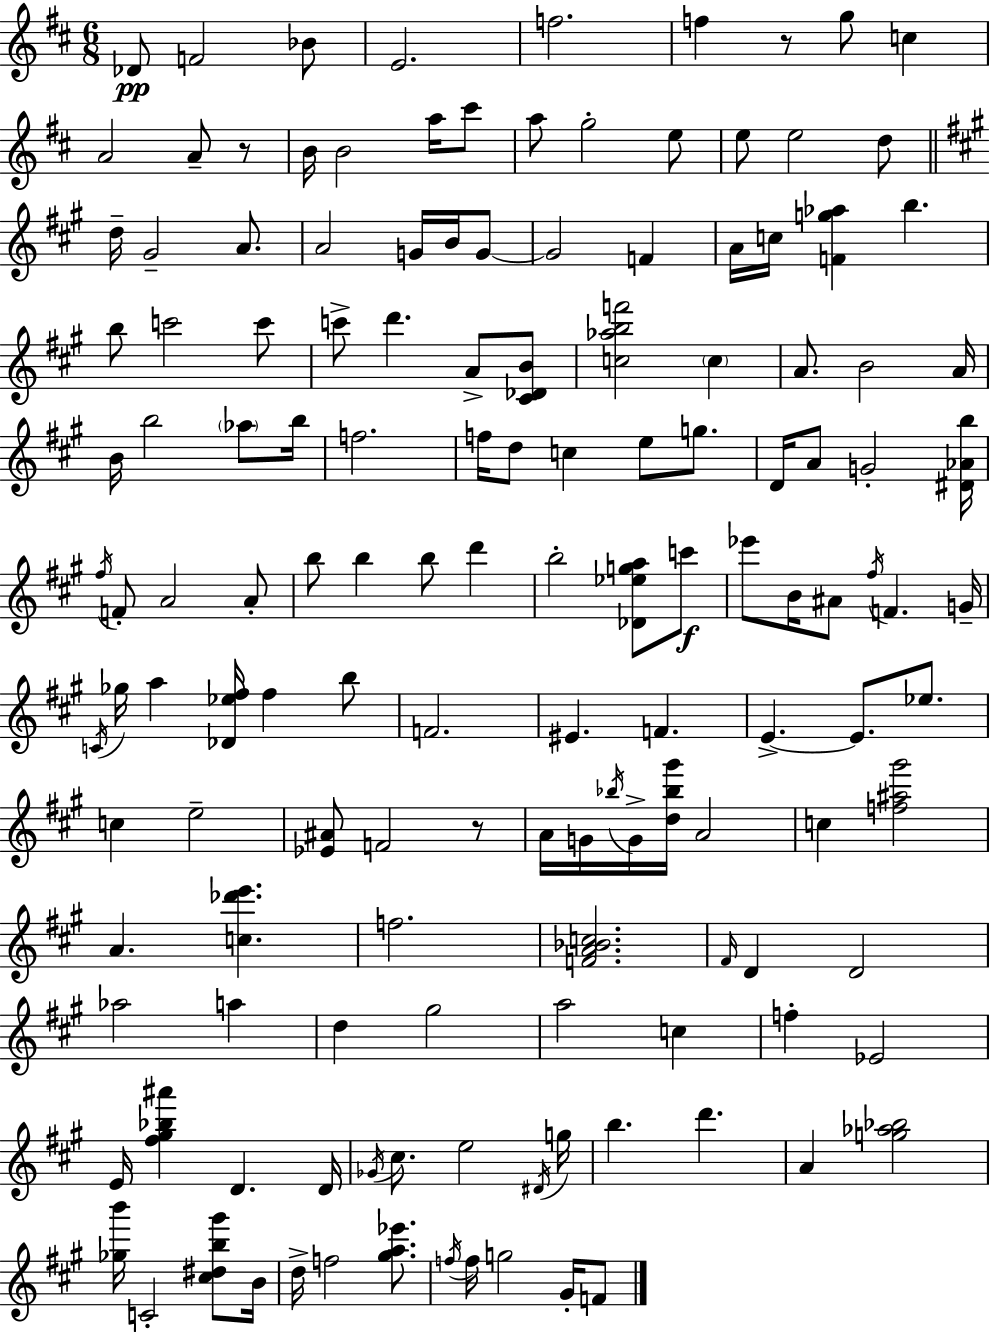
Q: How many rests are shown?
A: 3